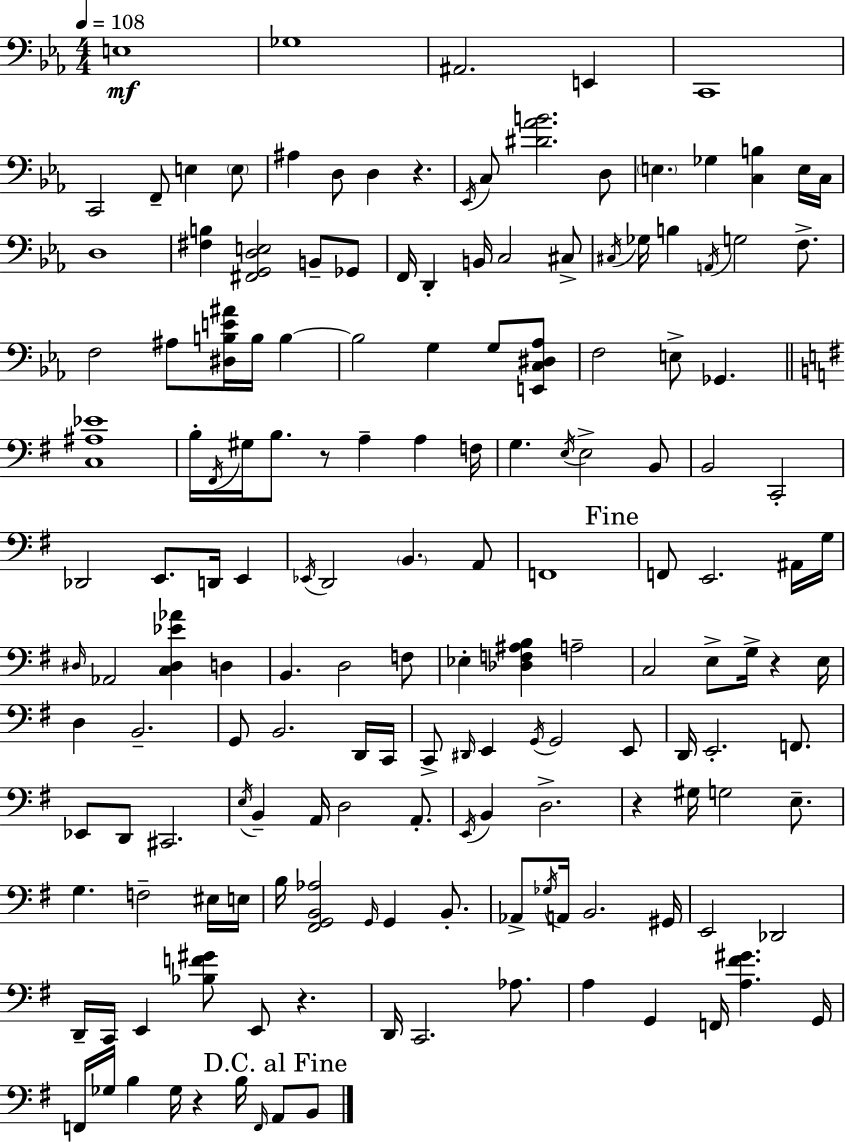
{
  \clef bass
  \numericTimeSignature
  \time 4/4
  \key c \minor
  \tempo 4 = 108
  e1\mf | ges1 | ais,2. e,4 | c,1 | \break c,2 f,8-- e4 \parenthesize e8 | ais4 d8 d4 r4. | \acciaccatura { ees,16 } c8 <dis' aes' b'>2. d8 | \parenthesize e4. ges4 <c b>4 e16 c16 | \break d1 | <fis b>4 <fis, g, d e>2 b,8-- ges,8 | f,16 d,4-. b,16 c2 cis8-> | \acciaccatura { cis16 } ges16 b4 \acciaccatura { a,16 } g2 f8.-> | \break f2 ais8 <dis b e' ais'>16 b16 b4~ | b2 g4 g8 <e, c dis aes>8 | f2 e8-> ges,4. | \bar "||" \break \key e \minor <c ais ees'>1 | b16-. \acciaccatura { fis,16 } gis16 b8. r8 a4-- a4 f16 | g4. \acciaccatura { e16 } e2-> b,8 | b,2 c,2-. | \break des,2 e,8. d,16 e,4 | \acciaccatura { ees,16 } d,2 \parenthesize b,4. a,8 | f,1 | \once \override Score.RehearsalMark.break-visibility = #begin-of-line-invisible \once \override Score.RehearsalMark.self-alignment-X = #RIGHT \mark "Fine" f,8 e,2. ais,16 g16 | \break \grace { dis16 } aes,2 <c dis ees' aes'>4 d4 | b,4. d2 f8 | ees4-. <des f ais b>4 a2-- | c2 e8-> g16-> r4 e16 | \break d4 b,2.-- | g,8 b,2. d,16 c,16 | c,8-> \grace { dis,16 } e,4 \acciaccatura { g,16 } g,2 e,8 | d,16 e,2.-. f,8. | \break ees,8 d,8 cis,2. | \acciaccatura { e16 } b,4-- a,16 d2 a,8.-. | \acciaccatura { e,16 } b,4 d2.-> | r4 gis16 g2 e8.-- | \break g4. f2-- eis16 e16 | b16 <fis, g, b, aes>2 \grace { g,16 } g,4 b,8.-. | aes,8-> \acciaccatura { ges16 } a,16 b,2. gis,16 | e,2 des,2 | \break d,16-- c,16 e,4 <bes f' gis'>8 e,8 r4. | d,16 c,2. aes8. | a4 g,4 f,16 <a fis' gis'>4. g,16 | f,16 ges16 b4 ges16 r4 b16 \grace { f,16 } a,8 b,8 | \break \once \override Score.RehearsalMark.break-visibility = #begin-of-line-invisible \once \override Score.RehearsalMark.self-alignment-X = #RIGHT \mark "D.C. al Fine" \bar "|."
}